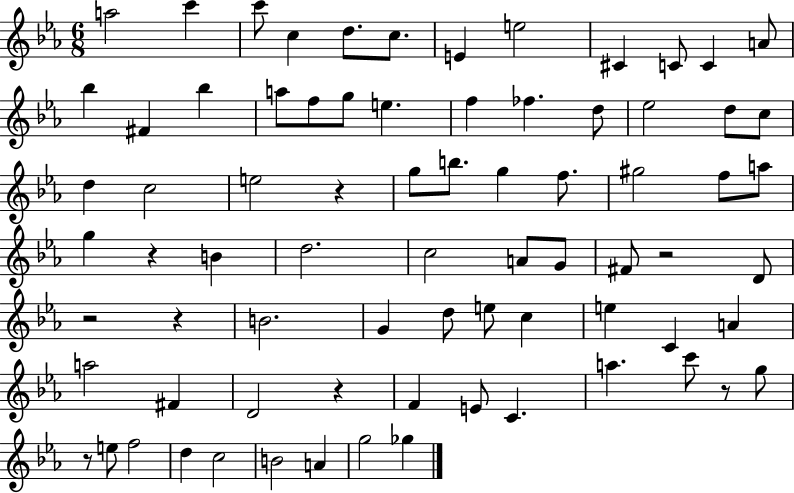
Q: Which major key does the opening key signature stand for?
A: Eb major